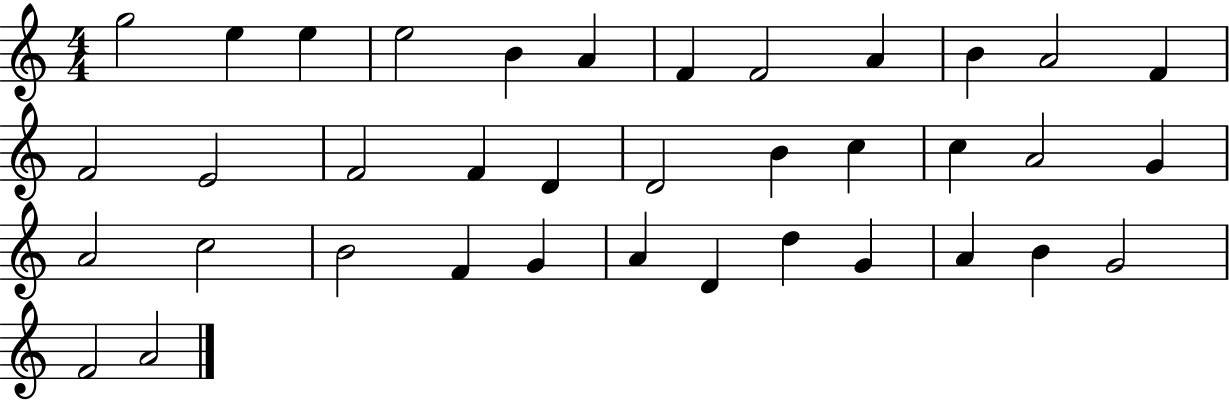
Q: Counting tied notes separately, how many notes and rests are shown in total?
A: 37